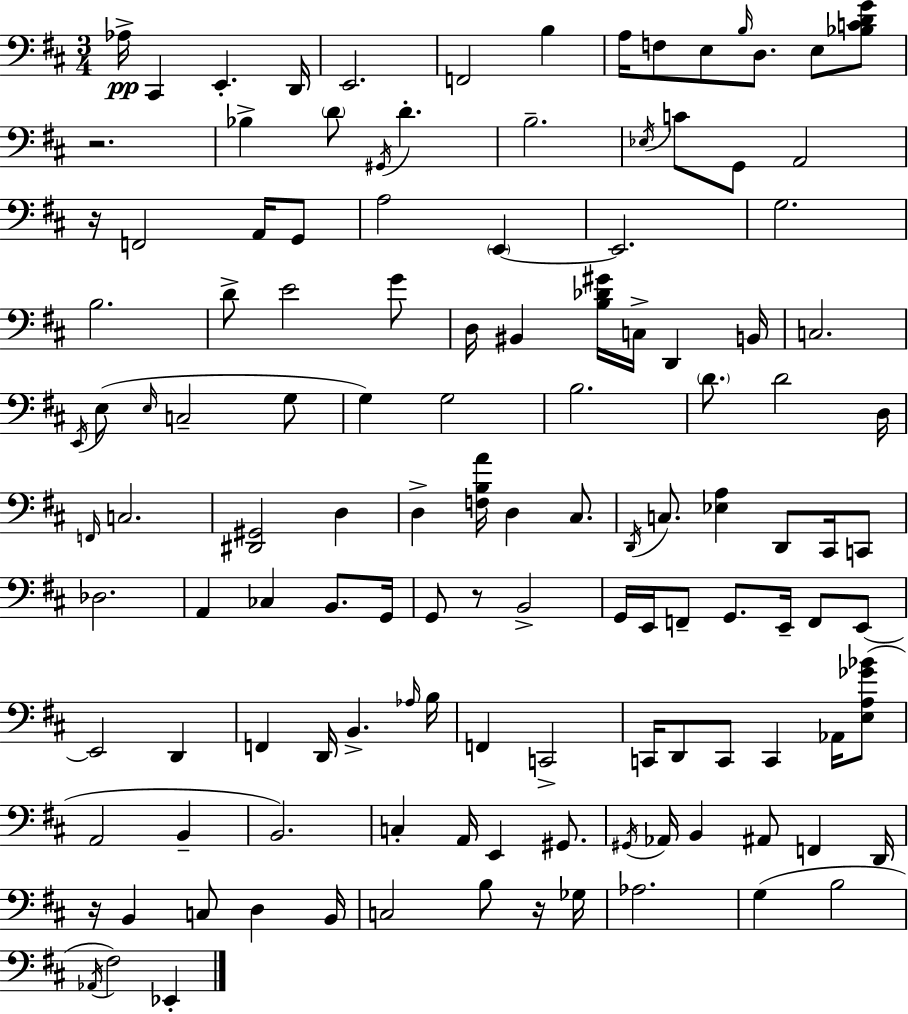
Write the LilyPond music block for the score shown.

{
  \clef bass
  \numericTimeSignature
  \time 3/4
  \key d \major
  aes16->\pp cis,4 e,4.-. d,16 | e,2. | f,2 b4 | a16 f8 e8 \grace { b16 } d8. e8 <bes c' d' g'>8 | \break r2. | bes4-> \parenthesize d'8 \acciaccatura { gis,16 } d'4.-. | b2.-- | \acciaccatura { ees16 } c'8 g,8 a,2 | \break r16 f,2 a,16 g,8 | a2 \parenthesize e,4~ | e,2. | g2. | \break b2. | d'8-> e'2 g'8 | d16 bis,4 <b des' gis'>16 c16-> d,4 b,16 | c2. | \break \acciaccatura { e,16 }( e8 \grace { e16 } c2-- g8 | g4) g2 | b2. | \parenthesize d'8. d'2 d16 | \break \grace { f,16 } c2. | <dis, gis,>2 d4 | d4-> <f b a'>16 d4 cis8. | \acciaccatura { d,16 } c8. <ees a>4 d,8 cis,16 c,8 | \break des2. | a,4 ces4 b,8. g,16 | g,8 r8 b,2-> | g,16 e,16 f,8-- g,8. e,16-- f,8 e,8~ | \break e,2 d,4 | f,4 d,16 b,4.-> \grace { aes16 } b16 | f,4 c,2-> | c,16 d,8 c,8 c,4 aes,16 <e a ges' bes'>8( | \break a,2 b,4-- | b,2.) | c4-. a,16 e,4 gis,8. | \acciaccatura { gis,16 } aes,16 b,4 ais,8 f,4 d,16 | \break r16 b,4 c8 d4 b,16 | c2 b8 r16 ges16 | aes2. | g4( b2 | \break \acciaccatura { aes,16 } fis2) ees,4-. | \bar "|."
}